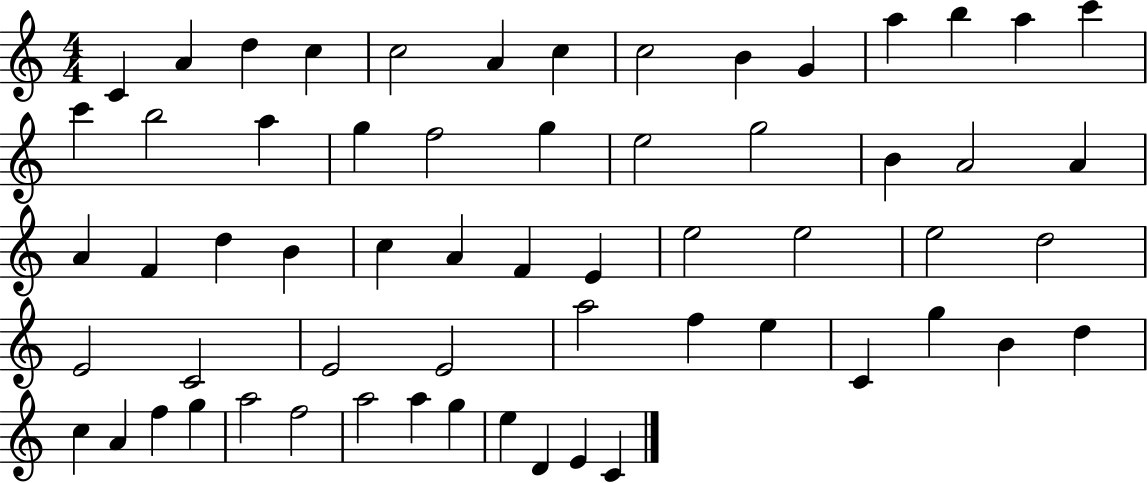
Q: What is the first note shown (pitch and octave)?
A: C4